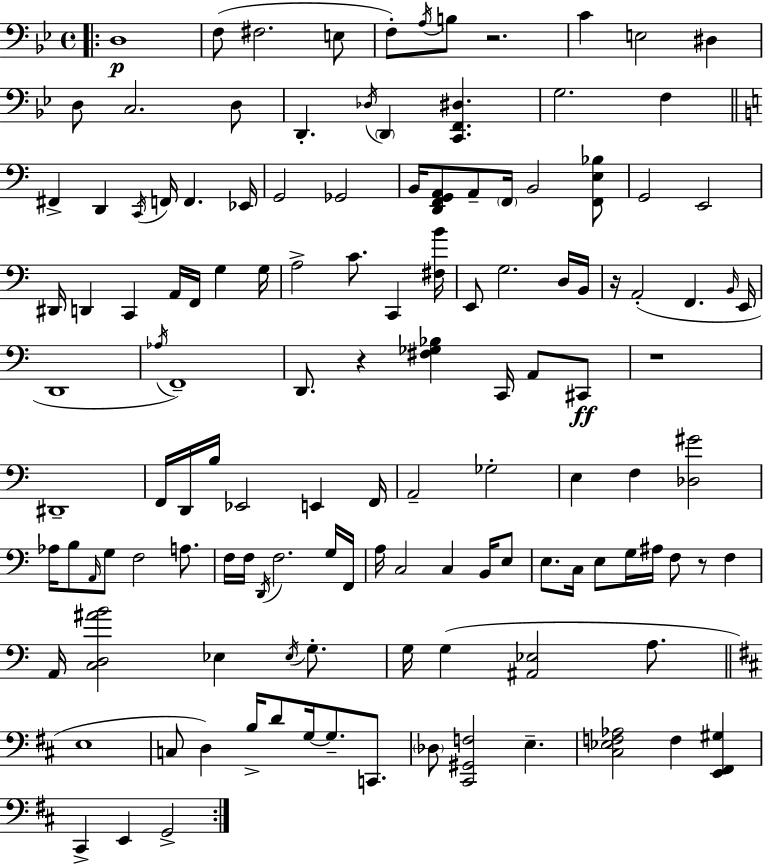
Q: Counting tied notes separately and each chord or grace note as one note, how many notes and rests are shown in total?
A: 129